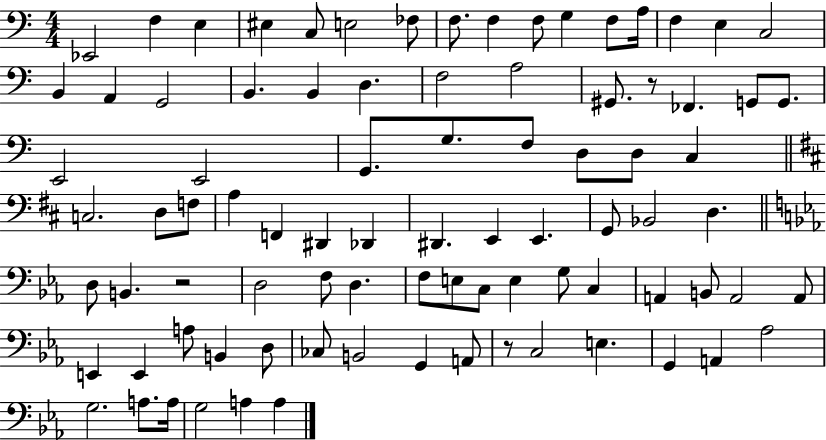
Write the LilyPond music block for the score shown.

{
  \clef bass
  \numericTimeSignature
  \time 4/4
  \key c \major
  ees,2 f4 e4 | eis4 c8 e2 fes8 | f8. f4 f8 g4 f8 a16 | f4 e4 c2 | \break b,4 a,4 g,2 | b,4. b,4 d4. | f2 a2 | gis,8. r8 fes,4. g,8 g,8. | \break e,2 e,2 | g,8. g8. f8 d8 d8 c4 | \bar "||" \break \key d \major c2. d8 f8 | a4 f,4 dis,4 des,4 | dis,4. e,4 e,4. | g,8 bes,2 d4. | \break \bar "||" \break \key ees \major d8 b,4. r2 | d2 f8 d4. | f8 e8 c8 e4 g8 c4 | a,4 b,8 a,2 a,8 | \break e,4 e,4 a8 b,4 d8 | ces8 b,2 g,4 a,8 | r8 c2 e4. | g,4 a,4 aes2 | \break g2. a8. a16 | g2 a4 a4 | \bar "|."
}